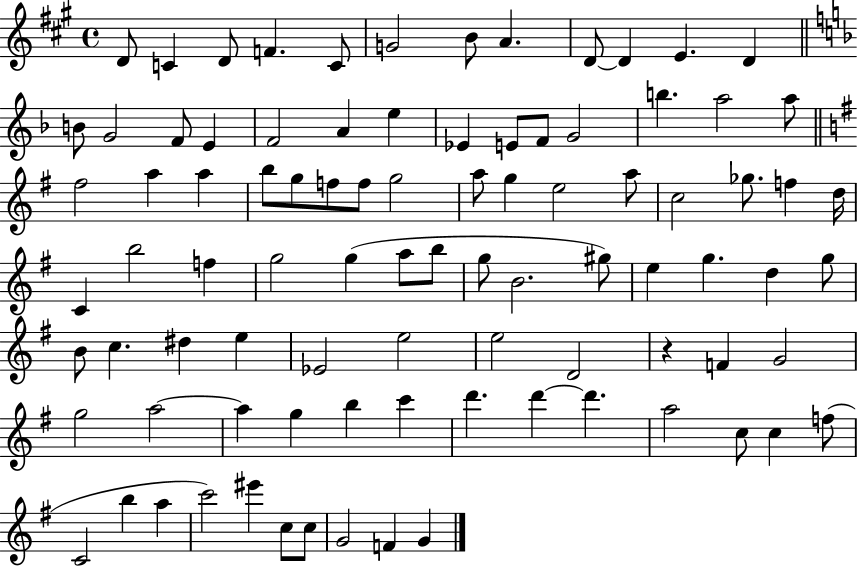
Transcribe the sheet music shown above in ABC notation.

X:1
T:
M:C
L:1/8
K:A
D =C2 D =F3 =C | =G4 B A3 | D- D2 E3 D2 ||
K:F
=B G4 F E2 | F4 A2 e2 | _E2 =E F G4 | =b3 a4 a ||
K:Em
f4 a2 a2 | b g =f =f g4 | a g2 e4 a | c4 _g3/2 =f2 d/2 |
C2 b4 =f2 | g4 (g2 a b | g B6 ^g) | e2 g3 d2 g |
B c3 ^d2 e2 | _E4 =e4 | e4 D4 | z2 =F2 G4 |
g4 a4- | a2 g2 b2 c'2 | d'3 d'2- d'3 | a4 c c2 (=f |
C4 b2 a2 | c'4) ^e'2 c c | G4 =F2 G2 |]